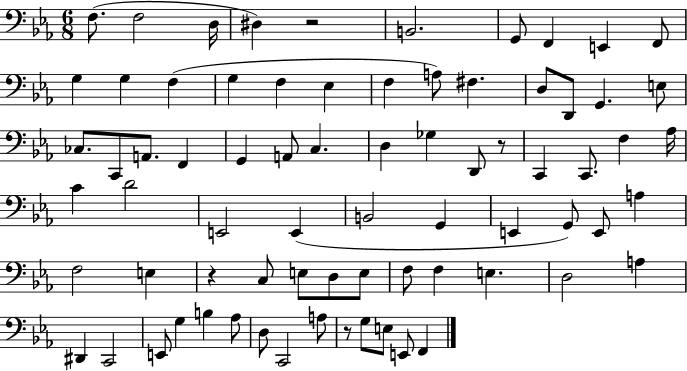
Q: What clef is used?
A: bass